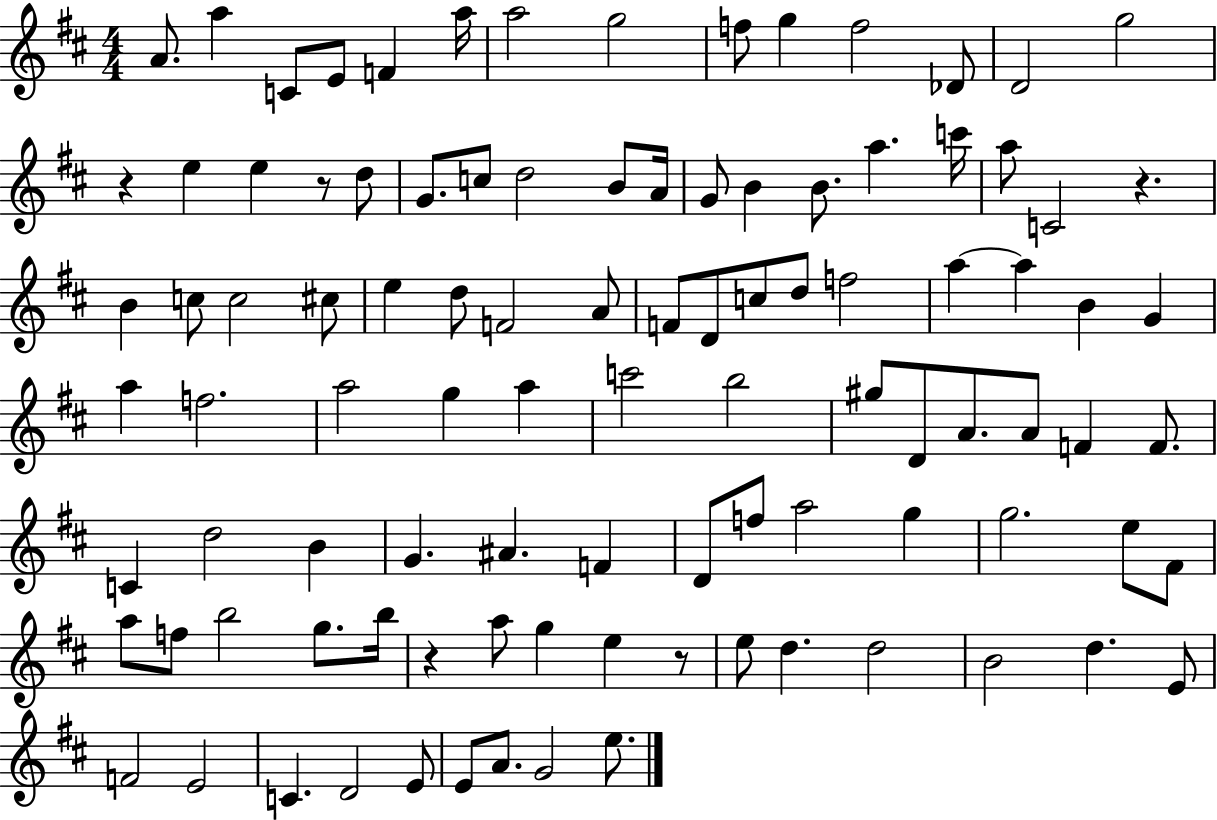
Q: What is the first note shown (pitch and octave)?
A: A4